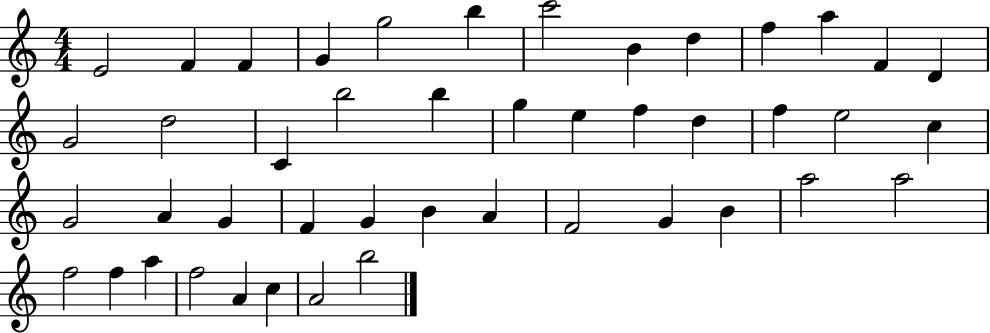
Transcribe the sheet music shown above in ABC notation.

X:1
T:
M:4/4
L:1/8
K:C
E4 F2 F2 | G2 g4 b2 | c'4 B2 d2 | f2 a2 F2 D2 |
G4 d4 | C2 b4 b2 | g2 e2 f2 d2 | f2 e4 c2 |
G4 A2 G2 | F2 G2 B2 A2 | F4 G2 B2 | a4 a4 |
f4 f2 a2 | f4 A2 c2 | A4 b4 |]